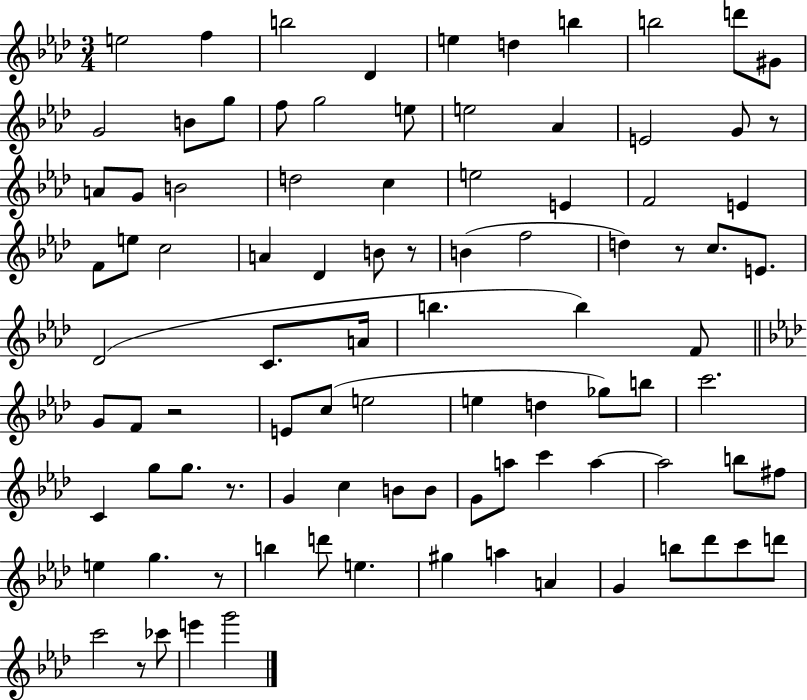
X:1
T:
M:3/4
L:1/8
K:Ab
=e4 f2 | =b4 D2 | =e2 =d2 =b2 | =b4 =d' ^G |
G4 =B g | f g4 =e | =e4 A2 | =E4 G z |
=A G =B4 | =d4 c2 | =e4 =E2 | F4 =E2 |
F =e c4 | =A2 D2 =B z | (=B2 f4 | =d2) z c3/2 =E3/2 |
(D4 C3/2 =A/2 | =b3 =b2) F ||
K:Ab
G F z4 | =E (c =e4 | =e2 =d2 _g) =b | c'6 |
C2 g g3/2 z3/2 | G2 c2 =B =B | G =a c'2 =a2- | =a4 =b ^f |
=e2 g3 z | =b2 =d' =e3 | ^g2 =a2 =A2 | G2 =b d' c' =d' |
c'4 z _c' | =e'2 g'4 |]